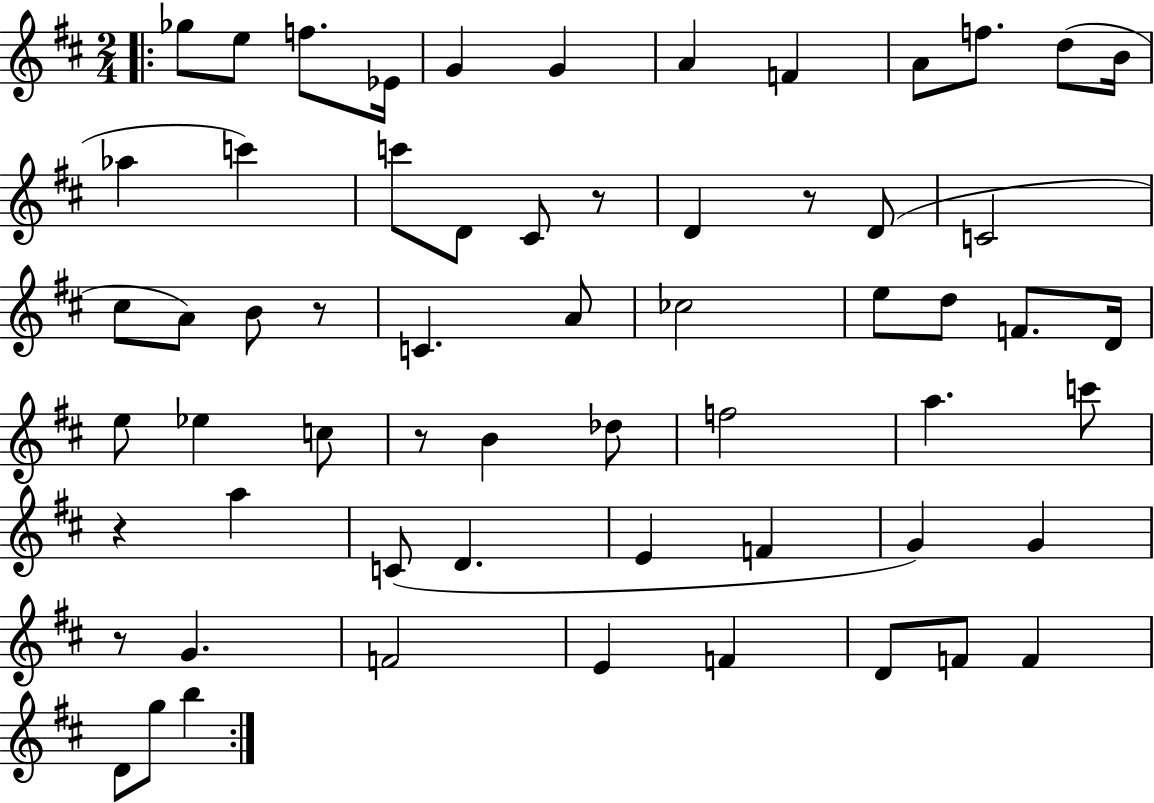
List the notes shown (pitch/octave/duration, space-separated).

Gb5/e E5/e F5/e. Eb4/s G4/q G4/q A4/q F4/q A4/e F5/e. D5/e B4/s Ab5/q C6/q C6/e D4/e C#4/e R/e D4/q R/e D4/e C4/h C#5/e A4/e B4/e R/e C4/q. A4/e Cb5/h E5/e D5/e F4/e. D4/s E5/e Eb5/q C5/e R/e B4/q Db5/e F5/h A5/q. C6/e R/q A5/q C4/e D4/q. E4/q F4/q G4/q G4/q R/e G4/q. F4/h E4/q F4/q D4/e F4/e F4/q D4/e G5/e B5/q